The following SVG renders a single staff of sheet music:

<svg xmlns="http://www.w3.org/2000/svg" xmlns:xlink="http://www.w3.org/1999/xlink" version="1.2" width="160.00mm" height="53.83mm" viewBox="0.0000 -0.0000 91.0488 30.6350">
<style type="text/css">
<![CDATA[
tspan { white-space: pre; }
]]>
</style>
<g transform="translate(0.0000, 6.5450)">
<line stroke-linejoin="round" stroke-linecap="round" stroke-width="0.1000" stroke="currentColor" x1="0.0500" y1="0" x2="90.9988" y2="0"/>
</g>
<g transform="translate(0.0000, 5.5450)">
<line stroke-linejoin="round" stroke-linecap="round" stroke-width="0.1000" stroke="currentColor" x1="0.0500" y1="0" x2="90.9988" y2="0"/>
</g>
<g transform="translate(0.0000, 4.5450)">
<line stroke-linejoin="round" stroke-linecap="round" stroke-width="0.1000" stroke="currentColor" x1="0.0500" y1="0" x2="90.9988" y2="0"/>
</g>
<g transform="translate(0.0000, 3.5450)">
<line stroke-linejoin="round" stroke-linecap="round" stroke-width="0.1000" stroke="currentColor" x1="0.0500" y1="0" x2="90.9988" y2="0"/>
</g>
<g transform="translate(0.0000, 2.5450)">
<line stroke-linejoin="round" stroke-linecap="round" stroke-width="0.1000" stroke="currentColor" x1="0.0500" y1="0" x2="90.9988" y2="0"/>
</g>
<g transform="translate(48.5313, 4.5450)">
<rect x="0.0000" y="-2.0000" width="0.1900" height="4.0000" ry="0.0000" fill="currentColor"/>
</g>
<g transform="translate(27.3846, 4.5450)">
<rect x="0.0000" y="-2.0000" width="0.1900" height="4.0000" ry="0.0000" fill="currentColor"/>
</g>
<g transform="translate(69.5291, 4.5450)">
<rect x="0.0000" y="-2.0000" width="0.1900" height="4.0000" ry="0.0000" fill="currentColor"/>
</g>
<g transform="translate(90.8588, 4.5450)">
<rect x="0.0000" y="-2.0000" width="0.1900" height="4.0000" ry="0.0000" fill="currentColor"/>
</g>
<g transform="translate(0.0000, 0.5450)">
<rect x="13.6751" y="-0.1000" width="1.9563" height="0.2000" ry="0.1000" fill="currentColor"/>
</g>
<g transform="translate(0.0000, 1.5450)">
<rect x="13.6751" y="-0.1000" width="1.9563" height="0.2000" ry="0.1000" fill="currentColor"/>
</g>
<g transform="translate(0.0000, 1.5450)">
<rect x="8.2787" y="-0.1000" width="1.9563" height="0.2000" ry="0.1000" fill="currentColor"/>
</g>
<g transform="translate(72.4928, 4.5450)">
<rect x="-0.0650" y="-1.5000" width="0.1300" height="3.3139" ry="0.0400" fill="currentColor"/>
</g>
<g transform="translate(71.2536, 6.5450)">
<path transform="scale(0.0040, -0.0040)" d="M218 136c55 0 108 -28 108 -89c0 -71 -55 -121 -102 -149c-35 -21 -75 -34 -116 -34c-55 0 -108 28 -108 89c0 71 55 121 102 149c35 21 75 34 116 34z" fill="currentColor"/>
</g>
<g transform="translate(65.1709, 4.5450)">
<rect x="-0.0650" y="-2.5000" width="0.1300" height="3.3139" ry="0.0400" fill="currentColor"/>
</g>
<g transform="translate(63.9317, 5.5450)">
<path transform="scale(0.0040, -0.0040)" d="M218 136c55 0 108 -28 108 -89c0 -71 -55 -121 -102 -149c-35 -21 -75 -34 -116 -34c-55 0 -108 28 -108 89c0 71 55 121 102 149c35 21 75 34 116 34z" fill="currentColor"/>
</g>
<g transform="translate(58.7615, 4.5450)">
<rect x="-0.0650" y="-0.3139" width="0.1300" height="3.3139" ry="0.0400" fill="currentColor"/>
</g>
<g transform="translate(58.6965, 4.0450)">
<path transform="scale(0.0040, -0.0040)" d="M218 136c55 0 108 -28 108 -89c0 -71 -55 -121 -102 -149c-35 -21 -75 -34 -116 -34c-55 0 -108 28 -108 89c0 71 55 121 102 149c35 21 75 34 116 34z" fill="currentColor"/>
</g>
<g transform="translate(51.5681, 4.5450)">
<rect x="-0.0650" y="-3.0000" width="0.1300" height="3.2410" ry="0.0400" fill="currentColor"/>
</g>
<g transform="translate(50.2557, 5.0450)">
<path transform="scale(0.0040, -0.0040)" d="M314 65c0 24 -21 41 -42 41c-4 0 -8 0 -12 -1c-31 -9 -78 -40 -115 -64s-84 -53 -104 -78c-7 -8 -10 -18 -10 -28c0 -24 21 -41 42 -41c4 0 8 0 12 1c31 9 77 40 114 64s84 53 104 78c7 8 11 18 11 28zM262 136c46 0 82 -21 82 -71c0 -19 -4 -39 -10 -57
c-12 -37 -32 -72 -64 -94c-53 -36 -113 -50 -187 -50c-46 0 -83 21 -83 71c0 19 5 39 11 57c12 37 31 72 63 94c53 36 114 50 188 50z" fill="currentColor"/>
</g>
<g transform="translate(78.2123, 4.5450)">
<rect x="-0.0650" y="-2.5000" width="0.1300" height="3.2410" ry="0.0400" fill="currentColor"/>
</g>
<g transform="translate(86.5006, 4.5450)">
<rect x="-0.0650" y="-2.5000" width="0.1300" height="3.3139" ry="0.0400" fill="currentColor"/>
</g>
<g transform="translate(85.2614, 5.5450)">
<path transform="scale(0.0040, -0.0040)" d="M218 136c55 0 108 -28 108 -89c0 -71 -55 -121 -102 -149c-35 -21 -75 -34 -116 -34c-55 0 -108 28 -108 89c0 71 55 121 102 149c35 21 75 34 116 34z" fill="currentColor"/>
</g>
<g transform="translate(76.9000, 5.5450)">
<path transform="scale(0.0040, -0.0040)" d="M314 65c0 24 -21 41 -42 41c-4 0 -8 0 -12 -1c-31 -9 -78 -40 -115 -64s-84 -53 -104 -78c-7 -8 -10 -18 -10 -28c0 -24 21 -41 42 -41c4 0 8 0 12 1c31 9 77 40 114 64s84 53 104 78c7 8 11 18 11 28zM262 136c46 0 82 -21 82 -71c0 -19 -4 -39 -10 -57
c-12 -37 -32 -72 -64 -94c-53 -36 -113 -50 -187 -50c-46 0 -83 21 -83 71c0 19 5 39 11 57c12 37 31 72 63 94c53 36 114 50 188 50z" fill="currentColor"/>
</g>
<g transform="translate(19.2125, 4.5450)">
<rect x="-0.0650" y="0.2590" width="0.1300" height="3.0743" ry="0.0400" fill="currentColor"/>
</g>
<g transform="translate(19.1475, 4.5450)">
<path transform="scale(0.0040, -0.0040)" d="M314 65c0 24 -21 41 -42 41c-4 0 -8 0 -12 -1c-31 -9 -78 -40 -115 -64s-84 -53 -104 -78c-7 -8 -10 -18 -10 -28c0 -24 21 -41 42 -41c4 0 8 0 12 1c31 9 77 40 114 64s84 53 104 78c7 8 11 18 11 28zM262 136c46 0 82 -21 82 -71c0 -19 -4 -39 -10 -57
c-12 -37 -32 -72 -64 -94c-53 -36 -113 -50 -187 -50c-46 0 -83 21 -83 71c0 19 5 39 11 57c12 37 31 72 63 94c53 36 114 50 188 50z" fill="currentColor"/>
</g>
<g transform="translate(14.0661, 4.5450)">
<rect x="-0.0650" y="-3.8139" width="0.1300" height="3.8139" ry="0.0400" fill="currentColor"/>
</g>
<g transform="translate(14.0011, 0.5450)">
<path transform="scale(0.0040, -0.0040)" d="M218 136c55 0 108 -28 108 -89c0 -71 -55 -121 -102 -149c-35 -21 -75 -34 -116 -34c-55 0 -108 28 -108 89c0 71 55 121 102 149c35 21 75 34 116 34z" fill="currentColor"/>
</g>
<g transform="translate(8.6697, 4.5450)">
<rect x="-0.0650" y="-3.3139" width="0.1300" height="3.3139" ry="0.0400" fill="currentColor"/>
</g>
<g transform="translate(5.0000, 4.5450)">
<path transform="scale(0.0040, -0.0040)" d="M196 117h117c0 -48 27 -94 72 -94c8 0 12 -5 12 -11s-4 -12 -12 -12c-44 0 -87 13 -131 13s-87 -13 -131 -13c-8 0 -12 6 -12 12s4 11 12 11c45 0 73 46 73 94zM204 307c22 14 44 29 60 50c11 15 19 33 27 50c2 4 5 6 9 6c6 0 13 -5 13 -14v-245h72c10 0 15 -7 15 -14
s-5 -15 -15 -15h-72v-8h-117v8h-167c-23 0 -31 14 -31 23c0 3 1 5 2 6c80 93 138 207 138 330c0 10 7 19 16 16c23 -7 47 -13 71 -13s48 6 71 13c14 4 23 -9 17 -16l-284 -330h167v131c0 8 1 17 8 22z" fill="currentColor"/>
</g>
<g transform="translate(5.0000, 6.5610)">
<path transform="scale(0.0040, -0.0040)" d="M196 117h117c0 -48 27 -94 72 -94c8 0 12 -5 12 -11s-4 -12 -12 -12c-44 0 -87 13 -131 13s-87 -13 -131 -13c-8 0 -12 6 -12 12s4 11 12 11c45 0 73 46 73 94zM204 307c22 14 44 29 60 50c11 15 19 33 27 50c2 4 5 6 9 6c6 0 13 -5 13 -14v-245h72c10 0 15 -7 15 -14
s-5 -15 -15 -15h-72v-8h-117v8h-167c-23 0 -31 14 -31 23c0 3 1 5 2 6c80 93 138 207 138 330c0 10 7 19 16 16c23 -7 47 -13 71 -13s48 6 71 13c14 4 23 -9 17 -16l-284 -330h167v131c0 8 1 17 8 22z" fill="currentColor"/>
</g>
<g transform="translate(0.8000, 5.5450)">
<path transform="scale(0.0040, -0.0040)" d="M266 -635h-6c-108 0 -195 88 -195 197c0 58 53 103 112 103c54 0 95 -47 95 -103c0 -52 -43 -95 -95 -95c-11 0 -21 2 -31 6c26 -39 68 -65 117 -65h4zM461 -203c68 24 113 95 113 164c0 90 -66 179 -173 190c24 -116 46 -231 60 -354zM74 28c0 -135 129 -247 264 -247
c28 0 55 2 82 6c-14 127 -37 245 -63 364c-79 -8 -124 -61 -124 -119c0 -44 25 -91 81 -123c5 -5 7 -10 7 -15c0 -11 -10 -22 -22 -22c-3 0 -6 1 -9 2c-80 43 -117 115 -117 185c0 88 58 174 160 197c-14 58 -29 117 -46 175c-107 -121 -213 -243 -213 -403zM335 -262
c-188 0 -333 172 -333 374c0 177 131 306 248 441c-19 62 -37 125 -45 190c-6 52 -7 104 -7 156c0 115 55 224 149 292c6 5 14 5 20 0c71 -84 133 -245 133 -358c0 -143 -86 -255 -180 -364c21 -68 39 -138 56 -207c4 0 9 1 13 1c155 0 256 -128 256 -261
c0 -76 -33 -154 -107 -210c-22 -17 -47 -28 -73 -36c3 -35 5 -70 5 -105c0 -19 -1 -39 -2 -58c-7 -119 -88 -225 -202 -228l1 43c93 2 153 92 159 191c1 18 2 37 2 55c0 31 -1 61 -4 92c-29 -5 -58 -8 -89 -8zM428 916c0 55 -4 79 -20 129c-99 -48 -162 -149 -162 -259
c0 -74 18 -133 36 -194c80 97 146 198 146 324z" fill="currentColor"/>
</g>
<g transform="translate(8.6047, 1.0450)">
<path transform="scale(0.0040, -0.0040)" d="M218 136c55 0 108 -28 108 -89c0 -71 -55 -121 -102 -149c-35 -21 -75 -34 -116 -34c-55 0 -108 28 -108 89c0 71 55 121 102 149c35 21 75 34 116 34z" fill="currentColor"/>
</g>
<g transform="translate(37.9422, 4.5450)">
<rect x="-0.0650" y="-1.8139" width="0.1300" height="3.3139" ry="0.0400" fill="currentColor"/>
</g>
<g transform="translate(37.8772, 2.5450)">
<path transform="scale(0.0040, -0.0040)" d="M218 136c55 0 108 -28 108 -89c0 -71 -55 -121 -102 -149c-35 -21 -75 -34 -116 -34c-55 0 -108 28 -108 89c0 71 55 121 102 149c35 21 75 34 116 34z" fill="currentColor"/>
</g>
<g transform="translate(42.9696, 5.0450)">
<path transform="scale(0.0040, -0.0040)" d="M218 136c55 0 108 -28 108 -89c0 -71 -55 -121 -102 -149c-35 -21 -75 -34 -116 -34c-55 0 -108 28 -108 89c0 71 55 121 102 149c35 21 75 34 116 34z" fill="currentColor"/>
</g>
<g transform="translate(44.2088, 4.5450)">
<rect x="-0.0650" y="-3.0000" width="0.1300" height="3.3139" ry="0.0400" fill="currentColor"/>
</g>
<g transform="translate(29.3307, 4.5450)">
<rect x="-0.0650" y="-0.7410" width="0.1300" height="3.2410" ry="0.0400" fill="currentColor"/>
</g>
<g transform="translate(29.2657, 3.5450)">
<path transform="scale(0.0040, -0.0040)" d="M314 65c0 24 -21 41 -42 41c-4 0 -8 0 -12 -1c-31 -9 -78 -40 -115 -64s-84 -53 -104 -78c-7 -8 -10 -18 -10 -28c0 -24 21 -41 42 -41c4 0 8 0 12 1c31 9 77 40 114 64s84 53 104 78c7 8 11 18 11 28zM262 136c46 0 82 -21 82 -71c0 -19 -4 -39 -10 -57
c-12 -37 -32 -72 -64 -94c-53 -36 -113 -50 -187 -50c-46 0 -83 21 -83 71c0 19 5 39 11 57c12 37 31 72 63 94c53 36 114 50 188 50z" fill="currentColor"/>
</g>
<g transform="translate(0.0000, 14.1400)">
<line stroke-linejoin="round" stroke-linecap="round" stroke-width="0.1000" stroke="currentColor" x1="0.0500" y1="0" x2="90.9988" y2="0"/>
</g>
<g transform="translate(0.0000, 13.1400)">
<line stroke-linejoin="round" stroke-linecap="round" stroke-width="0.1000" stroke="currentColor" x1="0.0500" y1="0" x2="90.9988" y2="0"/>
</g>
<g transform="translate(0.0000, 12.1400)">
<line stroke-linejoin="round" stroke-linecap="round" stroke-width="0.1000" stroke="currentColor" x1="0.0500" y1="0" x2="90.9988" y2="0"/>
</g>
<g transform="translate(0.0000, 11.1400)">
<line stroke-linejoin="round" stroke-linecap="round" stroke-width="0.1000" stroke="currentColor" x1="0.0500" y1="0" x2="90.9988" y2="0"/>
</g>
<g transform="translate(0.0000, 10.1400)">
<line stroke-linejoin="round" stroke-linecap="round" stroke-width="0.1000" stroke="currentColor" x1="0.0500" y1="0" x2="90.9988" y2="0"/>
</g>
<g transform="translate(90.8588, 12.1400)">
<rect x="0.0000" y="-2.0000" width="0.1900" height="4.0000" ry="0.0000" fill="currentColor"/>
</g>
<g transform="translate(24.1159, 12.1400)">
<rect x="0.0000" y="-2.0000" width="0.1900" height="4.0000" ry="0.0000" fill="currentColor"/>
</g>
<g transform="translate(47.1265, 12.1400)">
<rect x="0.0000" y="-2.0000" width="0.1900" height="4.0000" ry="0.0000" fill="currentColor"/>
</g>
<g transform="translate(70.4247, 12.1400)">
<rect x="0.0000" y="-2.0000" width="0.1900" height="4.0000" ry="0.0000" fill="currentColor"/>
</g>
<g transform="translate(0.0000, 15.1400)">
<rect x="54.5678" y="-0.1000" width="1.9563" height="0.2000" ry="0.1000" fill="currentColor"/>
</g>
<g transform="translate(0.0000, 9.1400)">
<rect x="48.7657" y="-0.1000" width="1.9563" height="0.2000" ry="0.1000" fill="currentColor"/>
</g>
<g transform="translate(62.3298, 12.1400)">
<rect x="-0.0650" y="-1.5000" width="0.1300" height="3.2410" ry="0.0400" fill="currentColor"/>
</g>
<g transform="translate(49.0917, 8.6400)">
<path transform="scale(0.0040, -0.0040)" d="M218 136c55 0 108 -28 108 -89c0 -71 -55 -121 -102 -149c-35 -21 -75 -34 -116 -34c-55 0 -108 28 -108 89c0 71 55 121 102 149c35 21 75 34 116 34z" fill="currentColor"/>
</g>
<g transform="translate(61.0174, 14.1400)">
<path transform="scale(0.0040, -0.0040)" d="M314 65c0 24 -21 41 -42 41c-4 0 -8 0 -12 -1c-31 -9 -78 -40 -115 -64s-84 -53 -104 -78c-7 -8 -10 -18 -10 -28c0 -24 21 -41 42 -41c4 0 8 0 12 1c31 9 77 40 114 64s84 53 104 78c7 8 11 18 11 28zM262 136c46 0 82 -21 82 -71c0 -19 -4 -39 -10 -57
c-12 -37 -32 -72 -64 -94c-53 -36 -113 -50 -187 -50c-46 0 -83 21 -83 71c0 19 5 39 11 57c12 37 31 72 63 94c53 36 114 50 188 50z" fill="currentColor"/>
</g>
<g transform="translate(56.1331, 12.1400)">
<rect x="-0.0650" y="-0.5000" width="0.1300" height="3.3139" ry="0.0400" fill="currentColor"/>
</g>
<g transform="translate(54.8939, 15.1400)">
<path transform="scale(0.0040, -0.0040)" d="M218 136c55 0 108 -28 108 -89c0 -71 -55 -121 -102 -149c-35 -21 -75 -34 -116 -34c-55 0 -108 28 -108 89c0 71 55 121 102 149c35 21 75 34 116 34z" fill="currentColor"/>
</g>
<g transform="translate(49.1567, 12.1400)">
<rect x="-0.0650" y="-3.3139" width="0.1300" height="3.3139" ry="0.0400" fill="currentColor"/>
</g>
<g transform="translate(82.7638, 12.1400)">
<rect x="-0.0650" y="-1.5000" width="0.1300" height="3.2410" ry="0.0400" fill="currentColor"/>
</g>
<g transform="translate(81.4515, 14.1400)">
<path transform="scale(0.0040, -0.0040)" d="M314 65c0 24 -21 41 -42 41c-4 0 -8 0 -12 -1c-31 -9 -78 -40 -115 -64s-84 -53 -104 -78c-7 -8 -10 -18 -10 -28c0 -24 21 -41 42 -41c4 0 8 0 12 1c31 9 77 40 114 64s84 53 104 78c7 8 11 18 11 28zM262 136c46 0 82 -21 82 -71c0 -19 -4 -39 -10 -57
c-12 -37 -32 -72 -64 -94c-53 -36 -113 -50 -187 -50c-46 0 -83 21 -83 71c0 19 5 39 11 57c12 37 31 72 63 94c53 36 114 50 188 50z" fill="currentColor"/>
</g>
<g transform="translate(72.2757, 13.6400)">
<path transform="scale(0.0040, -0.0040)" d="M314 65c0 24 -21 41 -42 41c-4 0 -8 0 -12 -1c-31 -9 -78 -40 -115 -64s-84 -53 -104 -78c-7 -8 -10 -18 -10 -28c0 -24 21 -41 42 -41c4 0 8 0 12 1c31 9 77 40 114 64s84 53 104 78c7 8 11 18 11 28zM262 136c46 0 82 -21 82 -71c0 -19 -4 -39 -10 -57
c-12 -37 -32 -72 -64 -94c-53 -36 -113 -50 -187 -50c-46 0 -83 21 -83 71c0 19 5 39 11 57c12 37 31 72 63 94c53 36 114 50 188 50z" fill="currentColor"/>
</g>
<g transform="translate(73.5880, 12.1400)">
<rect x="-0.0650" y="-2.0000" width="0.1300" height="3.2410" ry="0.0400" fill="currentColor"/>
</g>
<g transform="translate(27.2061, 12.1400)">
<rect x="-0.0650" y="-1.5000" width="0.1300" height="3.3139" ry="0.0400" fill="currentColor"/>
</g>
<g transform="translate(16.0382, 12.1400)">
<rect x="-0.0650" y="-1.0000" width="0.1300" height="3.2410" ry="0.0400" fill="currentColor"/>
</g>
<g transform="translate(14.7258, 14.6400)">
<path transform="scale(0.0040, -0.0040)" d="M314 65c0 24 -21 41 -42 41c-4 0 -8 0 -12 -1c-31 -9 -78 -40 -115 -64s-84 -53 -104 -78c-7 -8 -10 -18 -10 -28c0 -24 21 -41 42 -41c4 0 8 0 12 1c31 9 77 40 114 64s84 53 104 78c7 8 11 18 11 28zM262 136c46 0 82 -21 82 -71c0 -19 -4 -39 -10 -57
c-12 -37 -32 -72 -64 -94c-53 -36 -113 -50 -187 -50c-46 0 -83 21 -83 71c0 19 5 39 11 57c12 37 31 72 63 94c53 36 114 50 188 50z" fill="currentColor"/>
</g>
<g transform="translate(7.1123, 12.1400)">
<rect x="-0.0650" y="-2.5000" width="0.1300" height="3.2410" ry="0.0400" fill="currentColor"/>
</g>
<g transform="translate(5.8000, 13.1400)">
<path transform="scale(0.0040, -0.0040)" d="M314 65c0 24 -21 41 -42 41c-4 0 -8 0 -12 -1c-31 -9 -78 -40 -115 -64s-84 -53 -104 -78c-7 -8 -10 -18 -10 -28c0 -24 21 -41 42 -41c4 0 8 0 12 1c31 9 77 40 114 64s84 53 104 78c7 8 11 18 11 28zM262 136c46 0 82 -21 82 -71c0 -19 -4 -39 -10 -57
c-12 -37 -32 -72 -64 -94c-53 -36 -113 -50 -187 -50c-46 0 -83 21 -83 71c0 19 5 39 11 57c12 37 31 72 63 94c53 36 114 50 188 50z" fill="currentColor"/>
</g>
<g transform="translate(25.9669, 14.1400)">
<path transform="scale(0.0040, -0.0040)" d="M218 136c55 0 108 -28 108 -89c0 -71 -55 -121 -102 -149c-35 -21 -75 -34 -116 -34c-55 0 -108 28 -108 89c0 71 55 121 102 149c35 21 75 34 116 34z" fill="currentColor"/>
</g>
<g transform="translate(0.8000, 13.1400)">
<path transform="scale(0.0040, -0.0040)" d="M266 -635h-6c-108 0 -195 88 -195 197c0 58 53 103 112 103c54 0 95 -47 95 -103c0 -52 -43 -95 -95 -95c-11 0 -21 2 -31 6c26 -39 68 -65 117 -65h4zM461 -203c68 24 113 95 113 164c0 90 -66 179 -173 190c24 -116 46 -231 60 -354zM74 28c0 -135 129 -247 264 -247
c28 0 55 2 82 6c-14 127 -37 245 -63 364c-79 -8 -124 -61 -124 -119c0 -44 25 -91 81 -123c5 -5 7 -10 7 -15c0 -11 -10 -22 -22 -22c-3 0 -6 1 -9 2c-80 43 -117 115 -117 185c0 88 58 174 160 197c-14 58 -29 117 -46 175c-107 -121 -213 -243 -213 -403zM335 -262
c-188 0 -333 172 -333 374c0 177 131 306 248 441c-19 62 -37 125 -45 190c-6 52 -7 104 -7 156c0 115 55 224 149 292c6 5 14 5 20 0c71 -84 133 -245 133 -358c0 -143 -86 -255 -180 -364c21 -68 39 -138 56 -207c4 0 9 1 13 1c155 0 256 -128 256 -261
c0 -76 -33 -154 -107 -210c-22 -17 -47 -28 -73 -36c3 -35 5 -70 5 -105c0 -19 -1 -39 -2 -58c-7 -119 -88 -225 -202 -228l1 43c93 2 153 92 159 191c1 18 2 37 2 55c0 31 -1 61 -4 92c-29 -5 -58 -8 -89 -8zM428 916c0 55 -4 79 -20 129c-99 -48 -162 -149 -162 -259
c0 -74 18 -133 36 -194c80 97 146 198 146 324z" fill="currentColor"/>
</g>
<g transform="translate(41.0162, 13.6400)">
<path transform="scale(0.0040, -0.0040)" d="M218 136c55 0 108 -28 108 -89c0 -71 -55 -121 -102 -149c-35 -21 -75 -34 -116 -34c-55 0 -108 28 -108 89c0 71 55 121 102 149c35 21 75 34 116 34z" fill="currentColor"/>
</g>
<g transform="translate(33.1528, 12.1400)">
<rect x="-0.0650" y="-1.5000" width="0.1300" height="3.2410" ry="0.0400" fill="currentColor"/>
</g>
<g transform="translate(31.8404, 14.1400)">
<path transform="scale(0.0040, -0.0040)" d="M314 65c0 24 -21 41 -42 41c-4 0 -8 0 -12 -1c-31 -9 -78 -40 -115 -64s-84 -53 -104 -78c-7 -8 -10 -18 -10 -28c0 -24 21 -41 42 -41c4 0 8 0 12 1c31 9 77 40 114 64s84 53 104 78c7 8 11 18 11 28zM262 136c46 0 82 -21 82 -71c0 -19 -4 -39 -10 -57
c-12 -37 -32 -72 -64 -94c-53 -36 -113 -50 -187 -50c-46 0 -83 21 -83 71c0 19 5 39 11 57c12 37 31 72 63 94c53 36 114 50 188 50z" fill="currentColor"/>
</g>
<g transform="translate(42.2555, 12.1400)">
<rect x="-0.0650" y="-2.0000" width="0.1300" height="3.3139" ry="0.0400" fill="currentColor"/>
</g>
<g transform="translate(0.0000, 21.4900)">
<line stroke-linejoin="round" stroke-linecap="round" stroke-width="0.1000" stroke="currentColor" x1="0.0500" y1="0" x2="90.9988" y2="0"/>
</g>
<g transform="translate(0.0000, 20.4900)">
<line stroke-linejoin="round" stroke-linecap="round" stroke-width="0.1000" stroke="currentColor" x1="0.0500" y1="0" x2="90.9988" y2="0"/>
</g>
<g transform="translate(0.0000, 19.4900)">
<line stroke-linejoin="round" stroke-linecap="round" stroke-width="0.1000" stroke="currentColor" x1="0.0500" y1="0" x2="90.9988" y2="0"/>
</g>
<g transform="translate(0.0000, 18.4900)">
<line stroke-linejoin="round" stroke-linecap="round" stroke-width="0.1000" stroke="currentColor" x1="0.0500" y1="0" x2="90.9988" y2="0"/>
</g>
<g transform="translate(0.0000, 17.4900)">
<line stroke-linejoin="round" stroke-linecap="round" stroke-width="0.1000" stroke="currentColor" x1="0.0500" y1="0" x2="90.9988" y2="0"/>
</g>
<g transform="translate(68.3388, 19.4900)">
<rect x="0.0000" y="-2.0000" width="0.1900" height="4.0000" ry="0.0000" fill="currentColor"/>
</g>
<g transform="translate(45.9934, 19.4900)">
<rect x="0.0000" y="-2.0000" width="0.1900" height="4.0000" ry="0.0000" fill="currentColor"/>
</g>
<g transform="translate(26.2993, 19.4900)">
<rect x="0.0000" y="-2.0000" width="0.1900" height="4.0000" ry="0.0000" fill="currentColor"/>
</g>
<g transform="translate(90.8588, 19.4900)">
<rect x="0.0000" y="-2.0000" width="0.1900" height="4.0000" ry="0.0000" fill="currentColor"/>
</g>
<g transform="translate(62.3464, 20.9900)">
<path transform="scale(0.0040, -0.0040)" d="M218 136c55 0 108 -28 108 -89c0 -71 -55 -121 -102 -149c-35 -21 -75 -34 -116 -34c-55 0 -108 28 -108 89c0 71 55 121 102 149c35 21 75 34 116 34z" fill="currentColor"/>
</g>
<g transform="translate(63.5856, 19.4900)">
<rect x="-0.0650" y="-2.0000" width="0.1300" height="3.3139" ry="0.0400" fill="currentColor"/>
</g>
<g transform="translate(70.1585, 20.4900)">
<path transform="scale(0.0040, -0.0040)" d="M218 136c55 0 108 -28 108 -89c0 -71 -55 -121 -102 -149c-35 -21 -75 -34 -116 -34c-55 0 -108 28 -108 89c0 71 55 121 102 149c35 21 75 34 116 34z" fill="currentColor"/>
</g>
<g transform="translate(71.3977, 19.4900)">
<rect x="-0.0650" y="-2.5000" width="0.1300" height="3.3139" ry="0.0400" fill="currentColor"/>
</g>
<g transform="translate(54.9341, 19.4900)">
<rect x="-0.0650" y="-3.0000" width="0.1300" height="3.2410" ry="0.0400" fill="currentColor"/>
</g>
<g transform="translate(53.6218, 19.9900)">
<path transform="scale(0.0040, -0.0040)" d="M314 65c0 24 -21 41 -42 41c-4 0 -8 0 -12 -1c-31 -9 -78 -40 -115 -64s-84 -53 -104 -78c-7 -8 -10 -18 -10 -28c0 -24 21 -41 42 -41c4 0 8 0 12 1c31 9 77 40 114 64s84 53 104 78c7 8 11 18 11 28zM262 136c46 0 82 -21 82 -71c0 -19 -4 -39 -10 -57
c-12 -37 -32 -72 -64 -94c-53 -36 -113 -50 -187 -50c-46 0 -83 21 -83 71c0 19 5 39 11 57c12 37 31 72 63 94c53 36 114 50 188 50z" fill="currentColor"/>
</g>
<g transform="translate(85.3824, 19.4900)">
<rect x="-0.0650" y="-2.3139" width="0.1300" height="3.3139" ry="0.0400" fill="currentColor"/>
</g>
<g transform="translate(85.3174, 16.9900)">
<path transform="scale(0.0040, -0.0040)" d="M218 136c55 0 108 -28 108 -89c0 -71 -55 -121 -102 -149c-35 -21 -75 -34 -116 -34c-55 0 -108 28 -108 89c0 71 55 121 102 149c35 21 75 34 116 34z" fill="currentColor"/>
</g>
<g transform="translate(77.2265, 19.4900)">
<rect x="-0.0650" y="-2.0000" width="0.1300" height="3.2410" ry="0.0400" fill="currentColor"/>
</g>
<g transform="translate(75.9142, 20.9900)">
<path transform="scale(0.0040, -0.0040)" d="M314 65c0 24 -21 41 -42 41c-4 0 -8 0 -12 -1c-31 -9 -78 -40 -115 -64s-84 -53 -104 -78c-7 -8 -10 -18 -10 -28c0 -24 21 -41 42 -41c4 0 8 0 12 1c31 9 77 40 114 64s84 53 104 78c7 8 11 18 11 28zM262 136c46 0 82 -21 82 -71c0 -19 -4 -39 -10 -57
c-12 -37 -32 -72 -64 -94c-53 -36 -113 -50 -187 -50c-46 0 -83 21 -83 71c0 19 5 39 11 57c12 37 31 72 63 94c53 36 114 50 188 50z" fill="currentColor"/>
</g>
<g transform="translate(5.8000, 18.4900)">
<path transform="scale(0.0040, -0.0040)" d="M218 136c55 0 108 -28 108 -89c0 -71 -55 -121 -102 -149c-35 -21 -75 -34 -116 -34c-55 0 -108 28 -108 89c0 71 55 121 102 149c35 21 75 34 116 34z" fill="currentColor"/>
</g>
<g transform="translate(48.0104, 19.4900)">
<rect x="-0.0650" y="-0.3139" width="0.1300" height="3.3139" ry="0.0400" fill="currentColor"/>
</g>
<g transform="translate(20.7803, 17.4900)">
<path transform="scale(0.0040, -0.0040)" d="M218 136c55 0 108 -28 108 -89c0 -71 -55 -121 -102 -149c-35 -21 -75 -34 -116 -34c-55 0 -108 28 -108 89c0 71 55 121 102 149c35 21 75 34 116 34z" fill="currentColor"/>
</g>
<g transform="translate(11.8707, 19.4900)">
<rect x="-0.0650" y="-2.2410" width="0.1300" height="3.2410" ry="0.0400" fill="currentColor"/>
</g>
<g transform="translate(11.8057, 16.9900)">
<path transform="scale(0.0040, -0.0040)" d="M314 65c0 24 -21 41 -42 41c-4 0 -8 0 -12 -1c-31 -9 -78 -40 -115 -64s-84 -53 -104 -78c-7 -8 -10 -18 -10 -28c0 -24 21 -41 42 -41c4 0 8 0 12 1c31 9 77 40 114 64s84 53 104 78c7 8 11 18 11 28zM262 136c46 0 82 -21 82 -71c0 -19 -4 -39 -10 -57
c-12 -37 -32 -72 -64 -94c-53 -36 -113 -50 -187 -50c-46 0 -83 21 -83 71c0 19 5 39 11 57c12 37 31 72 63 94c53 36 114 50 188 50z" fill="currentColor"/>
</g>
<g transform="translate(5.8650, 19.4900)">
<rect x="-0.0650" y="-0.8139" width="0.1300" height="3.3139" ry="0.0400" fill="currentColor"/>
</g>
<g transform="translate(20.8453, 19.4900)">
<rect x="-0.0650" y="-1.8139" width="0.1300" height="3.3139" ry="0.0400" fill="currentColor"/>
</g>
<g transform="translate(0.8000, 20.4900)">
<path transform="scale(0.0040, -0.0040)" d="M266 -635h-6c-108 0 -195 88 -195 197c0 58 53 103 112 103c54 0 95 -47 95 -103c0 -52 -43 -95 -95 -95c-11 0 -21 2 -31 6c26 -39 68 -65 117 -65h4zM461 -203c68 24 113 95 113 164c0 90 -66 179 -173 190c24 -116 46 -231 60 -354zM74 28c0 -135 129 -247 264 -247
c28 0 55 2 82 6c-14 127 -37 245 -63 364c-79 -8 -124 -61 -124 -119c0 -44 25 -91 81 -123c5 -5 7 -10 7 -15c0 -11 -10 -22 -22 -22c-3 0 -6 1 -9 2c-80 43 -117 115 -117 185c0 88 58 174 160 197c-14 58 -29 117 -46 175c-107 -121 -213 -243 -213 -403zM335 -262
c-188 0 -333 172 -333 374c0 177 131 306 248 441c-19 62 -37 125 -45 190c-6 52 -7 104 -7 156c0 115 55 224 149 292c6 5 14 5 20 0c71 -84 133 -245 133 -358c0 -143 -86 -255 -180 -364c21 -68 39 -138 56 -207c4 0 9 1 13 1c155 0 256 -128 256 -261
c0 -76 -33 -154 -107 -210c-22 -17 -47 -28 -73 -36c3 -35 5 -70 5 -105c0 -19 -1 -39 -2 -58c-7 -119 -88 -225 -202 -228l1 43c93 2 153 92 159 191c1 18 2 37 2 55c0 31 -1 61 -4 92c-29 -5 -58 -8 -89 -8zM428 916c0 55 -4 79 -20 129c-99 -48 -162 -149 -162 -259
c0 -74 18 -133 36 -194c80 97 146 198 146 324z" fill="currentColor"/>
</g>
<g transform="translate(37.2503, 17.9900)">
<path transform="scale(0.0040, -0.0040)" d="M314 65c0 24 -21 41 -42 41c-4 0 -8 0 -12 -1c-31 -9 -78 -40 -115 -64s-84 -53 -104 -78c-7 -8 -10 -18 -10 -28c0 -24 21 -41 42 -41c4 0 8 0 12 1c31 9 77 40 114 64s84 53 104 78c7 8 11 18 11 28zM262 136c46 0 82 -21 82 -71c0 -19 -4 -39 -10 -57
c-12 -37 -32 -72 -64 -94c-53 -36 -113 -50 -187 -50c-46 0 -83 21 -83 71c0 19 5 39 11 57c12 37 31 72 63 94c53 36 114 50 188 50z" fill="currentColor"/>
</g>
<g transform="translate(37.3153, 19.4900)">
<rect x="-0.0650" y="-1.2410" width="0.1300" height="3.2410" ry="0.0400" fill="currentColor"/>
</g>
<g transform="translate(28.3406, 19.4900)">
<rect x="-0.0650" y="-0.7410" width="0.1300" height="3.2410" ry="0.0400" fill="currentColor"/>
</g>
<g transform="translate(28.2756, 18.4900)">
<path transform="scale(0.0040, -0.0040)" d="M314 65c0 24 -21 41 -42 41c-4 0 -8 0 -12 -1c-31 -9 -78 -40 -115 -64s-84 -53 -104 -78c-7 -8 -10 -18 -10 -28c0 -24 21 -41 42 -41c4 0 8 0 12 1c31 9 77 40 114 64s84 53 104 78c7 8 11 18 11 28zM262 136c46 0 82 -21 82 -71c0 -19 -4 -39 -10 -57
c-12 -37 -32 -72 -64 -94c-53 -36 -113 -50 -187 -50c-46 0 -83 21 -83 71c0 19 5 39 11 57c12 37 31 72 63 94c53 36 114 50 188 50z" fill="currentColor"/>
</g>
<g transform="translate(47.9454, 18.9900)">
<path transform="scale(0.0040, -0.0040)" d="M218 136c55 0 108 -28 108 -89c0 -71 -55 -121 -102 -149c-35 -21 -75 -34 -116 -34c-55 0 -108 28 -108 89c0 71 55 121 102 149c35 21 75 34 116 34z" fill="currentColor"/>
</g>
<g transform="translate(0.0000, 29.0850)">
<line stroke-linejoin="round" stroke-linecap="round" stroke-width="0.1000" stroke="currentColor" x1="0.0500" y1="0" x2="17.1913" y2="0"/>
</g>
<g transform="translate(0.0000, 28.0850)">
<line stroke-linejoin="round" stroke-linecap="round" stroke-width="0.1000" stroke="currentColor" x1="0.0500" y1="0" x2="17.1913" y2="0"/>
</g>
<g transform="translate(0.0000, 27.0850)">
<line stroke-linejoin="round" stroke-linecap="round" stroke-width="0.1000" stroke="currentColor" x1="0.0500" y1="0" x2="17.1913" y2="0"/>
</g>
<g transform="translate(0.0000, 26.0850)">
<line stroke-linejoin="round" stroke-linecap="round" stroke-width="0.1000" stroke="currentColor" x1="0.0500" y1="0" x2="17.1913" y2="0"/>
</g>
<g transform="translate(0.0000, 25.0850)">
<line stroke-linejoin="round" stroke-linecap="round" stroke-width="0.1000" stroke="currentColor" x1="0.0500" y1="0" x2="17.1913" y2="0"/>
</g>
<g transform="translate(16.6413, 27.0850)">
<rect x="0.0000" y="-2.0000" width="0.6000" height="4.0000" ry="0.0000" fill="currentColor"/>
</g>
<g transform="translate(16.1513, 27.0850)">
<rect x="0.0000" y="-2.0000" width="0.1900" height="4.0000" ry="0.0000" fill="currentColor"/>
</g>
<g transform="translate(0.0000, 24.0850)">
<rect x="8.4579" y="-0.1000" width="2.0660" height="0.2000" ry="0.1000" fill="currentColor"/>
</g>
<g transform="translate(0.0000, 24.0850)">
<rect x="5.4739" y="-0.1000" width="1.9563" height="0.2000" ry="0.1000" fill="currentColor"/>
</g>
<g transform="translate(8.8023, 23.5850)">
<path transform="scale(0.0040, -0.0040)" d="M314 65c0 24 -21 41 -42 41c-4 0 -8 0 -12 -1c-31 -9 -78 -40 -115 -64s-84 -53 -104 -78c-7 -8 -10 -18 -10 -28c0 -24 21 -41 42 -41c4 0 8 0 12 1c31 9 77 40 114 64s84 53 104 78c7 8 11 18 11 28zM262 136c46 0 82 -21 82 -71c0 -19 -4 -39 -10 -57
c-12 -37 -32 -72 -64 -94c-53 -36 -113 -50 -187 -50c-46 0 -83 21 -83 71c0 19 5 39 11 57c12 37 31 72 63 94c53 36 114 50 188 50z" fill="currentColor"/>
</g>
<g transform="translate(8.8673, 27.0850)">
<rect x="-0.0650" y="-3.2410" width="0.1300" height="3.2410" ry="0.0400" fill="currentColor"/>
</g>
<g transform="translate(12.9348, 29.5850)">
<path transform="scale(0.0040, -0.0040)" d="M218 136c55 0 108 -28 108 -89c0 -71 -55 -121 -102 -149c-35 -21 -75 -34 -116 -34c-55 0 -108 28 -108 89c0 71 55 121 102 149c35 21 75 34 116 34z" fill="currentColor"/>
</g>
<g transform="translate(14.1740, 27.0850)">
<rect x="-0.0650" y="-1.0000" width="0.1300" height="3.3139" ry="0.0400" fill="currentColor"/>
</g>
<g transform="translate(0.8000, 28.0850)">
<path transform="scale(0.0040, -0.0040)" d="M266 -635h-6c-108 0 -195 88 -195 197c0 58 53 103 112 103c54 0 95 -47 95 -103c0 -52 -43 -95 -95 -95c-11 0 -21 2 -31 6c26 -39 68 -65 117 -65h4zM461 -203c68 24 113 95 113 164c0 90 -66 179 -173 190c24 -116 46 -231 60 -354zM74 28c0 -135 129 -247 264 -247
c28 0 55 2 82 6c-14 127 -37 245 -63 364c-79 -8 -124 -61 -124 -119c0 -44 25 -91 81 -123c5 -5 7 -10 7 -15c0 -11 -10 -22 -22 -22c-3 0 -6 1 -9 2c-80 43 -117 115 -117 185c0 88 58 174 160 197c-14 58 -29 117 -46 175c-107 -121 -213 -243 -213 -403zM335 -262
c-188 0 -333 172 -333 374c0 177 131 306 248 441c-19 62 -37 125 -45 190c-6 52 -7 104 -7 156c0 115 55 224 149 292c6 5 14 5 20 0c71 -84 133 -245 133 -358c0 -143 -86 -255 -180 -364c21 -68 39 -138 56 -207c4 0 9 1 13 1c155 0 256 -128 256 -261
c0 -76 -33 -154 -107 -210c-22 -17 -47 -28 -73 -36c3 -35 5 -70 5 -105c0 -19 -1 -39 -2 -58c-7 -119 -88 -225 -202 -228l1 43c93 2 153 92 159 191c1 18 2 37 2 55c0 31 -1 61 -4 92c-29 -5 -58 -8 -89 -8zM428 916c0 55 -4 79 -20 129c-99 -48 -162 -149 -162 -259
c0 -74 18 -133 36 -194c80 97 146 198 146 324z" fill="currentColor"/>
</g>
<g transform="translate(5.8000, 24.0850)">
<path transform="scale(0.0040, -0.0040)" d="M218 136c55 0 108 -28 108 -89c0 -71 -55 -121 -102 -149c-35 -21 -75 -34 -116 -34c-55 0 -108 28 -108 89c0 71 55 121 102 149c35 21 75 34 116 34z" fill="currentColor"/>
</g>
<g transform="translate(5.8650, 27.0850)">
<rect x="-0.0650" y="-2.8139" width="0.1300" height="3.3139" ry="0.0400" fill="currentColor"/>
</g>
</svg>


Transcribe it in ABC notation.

X:1
T:
M:4/4
L:1/8
K:C
b2 c'2 B4 | d4 f2 A2 | A4 c2 G2 | E2 G4 G2 |
G4 D4 | E2 E4 F2 | b2 C2 E4 | F4 E4 |
d2 g4 f2 | d4 e4 | c2 A4 F2 | G2 F4 g2 |
a2 b4 D2 |]